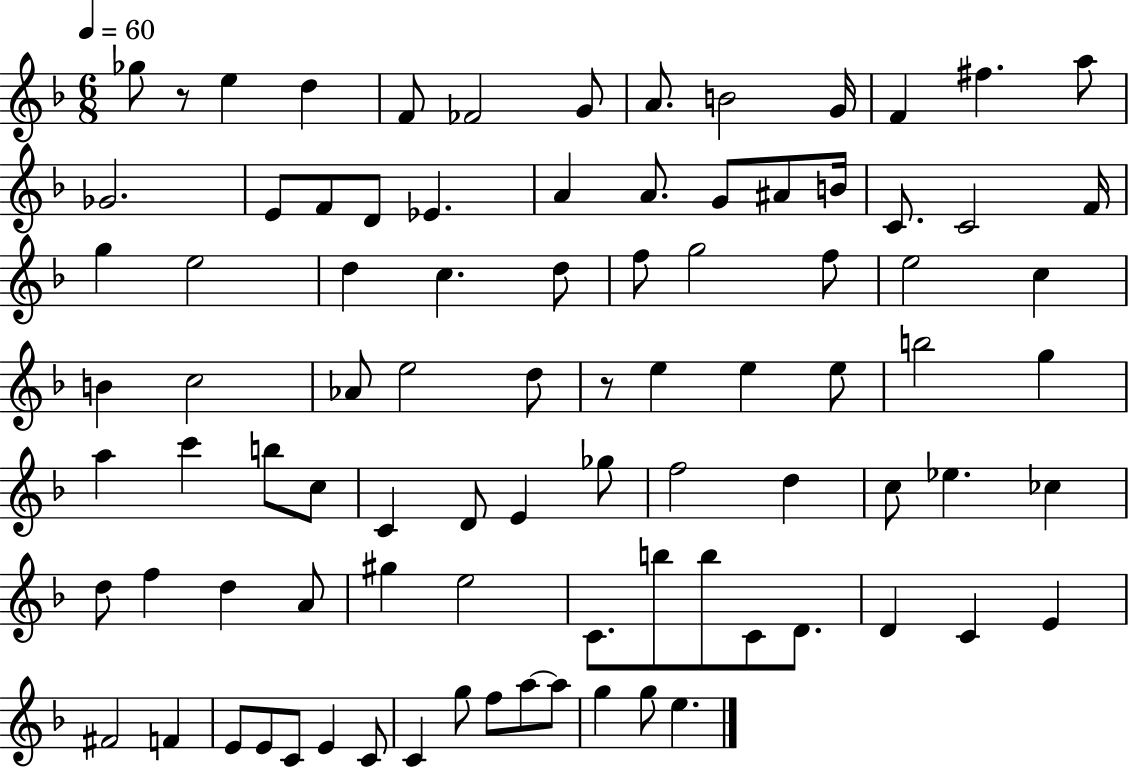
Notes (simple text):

Gb5/e R/e E5/q D5/q F4/e Fb4/h G4/e A4/e. B4/h G4/s F4/q F#5/q. A5/e Gb4/h. E4/e F4/e D4/e Eb4/q. A4/q A4/e. G4/e A#4/e B4/s C4/e. C4/h F4/s G5/q E5/h D5/q C5/q. D5/e F5/e G5/h F5/e E5/h C5/q B4/q C5/h Ab4/e E5/h D5/e R/e E5/q E5/q E5/e B5/h G5/q A5/q C6/q B5/e C5/e C4/q D4/e E4/q Gb5/e F5/h D5/q C5/e Eb5/q. Cb5/q D5/e F5/q D5/q A4/e G#5/q E5/h C4/e. B5/e B5/e C4/e D4/e. D4/q C4/q E4/q F#4/h F4/q E4/e E4/e C4/e E4/q C4/e C4/q G5/e F5/e A5/e A5/e G5/q G5/e E5/q.